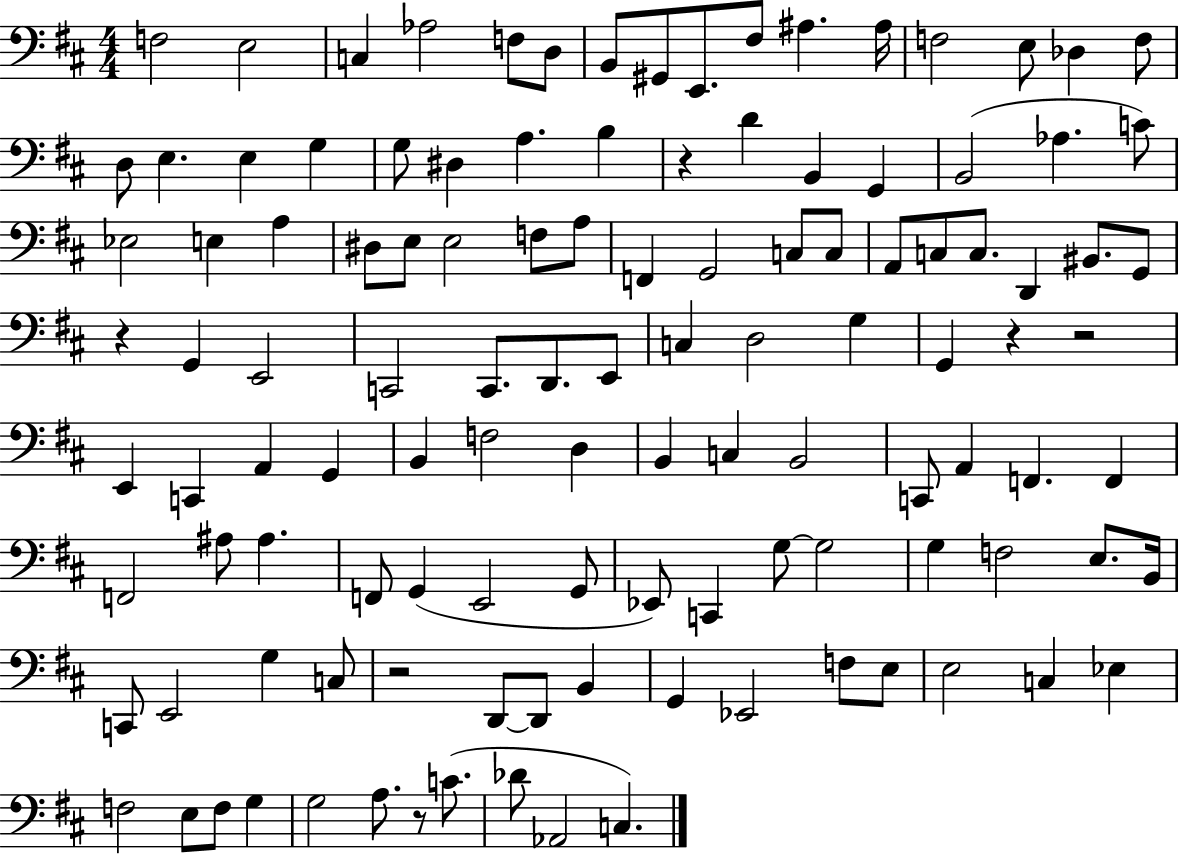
X:1
T:
M:4/4
L:1/8
K:D clef=bass
=F,4 E,4 | =C,2 _A,4 =F, D, | B,, ^G,, E,,3/2 F, ^A,3 ^A,/2 | =F,4 E, _D,2 =F, |
D, E,3 E,2 G,2 | G, ^D,2 A,3 B,2 | z2 D2 B,,2 G,,2 | (B,,4 _A,3 =C) |
_E,4 =E,2 A,2 | ^D, E, E,4 =F, A, | =F,,2 G,,4 =C, =C, | A,, =C, =C,3/2 D,,2 ^B,,3/2 G,, |
z2 G,,2 E,,4 | =C,,4 =C,,3/2 D,,3/2 E,, | =C,2 D,4 G,2 | G,,2 z2 z4 |
E,,2 =C,,2 A,,2 G,,2 | B,,2 =F,4 D,2 | B,,2 =C,2 B,,4 | =C,, A,,2 =F,,3 =F,,2 |
=F,,4 ^A, ^A,3 | =F,, (G,,2 E,,4 G,, | _E,,) =C,,2 G,- G,4 | G,2 =F,4 E,3/2 B,,/2 |
=C,, E,,4 G,2 =C, | z4 D,,- D,, B,,2 | G,,2 _E,,4 =F, =E, | E,4 =C,2 _E,2 |
=F,4 E, =F, G,2 | G,4 A,3/2 z (=C3/2 | _D _A,,4 =C,3) |]